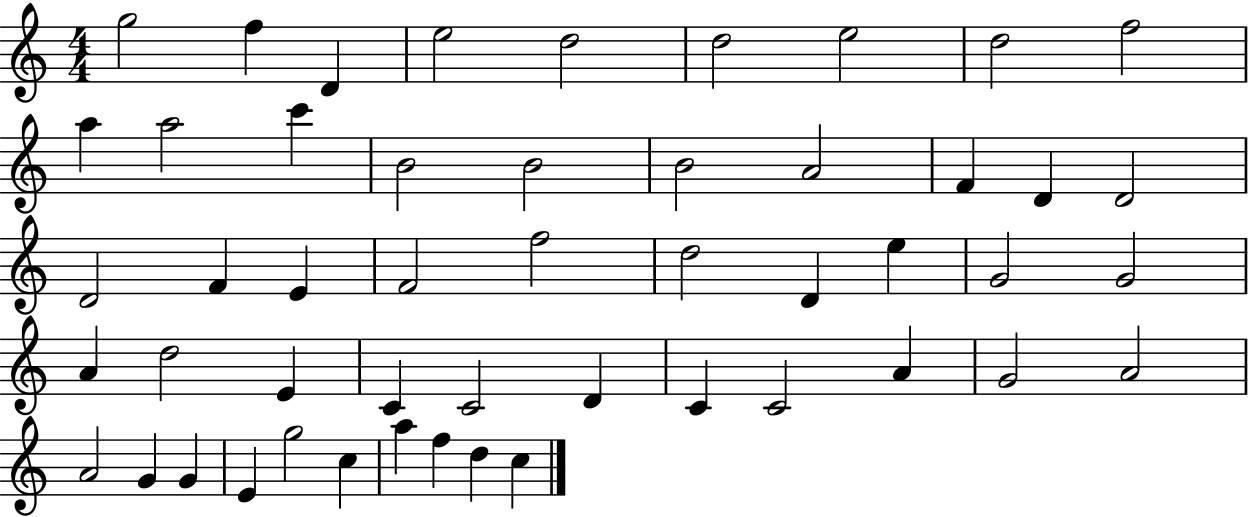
G5/h F5/q D4/q E5/h D5/h D5/h E5/h D5/h F5/h A5/q A5/h C6/q B4/h B4/h B4/h A4/h F4/q D4/q D4/h D4/h F4/q E4/q F4/h F5/h D5/h D4/q E5/q G4/h G4/h A4/q D5/h E4/q C4/q C4/h D4/q C4/q C4/h A4/q G4/h A4/h A4/h G4/q G4/q E4/q G5/h C5/q A5/q F5/q D5/q C5/q